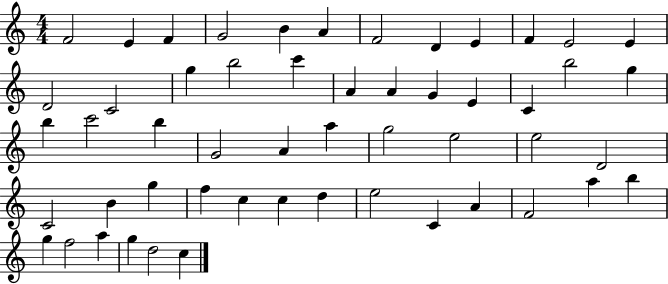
{
  \clef treble
  \numericTimeSignature
  \time 4/4
  \key c \major
  f'2 e'4 f'4 | g'2 b'4 a'4 | f'2 d'4 e'4 | f'4 e'2 e'4 | \break d'2 c'2 | g''4 b''2 c'''4 | a'4 a'4 g'4 e'4 | c'4 b''2 g''4 | \break b''4 c'''2 b''4 | g'2 a'4 a''4 | g''2 e''2 | e''2 d'2 | \break c'2 b'4 g''4 | f''4 c''4 c''4 d''4 | e''2 c'4 a'4 | f'2 a''4 b''4 | \break g''4 f''2 a''4 | g''4 d''2 c''4 | \bar "|."
}